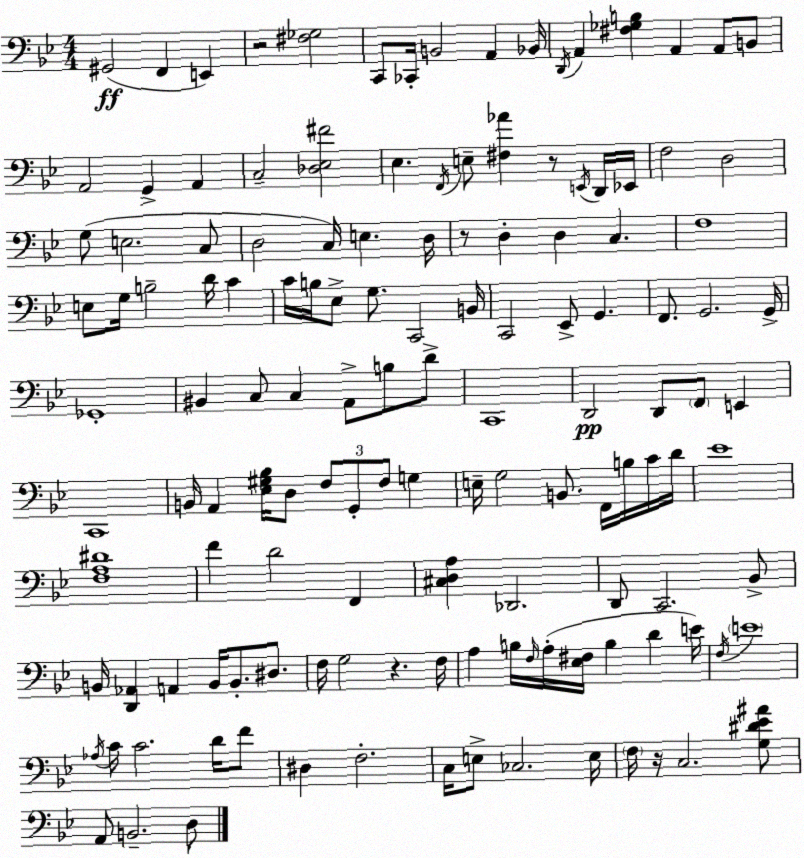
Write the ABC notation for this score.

X:1
T:
M:4/4
L:1/8
K:Gm clef=bass
(!ff!^G,,4 F,,2 =E,,2) | z4 [^F,_G,]4 | C,, ._C,,/2 =B,,4 A,,2 _B,,/2 | {/D,,/2} A,,2 [^F,_G,=B,]2 A,,2 A,, =B,, |
A,,4 !accent!G,,2 A,,2 | !tenuto!C,4 [_D,E,^F]4 | E,3 {/F,,/2} !tenuto!=E, [^F,_A]2 z {/=E,,/2} D,,/2 _E,,/2 | F,4 D,4 |
(G, =E,6 C, | D,4 C,/2) =E,3 D,/2 | z .D,2 D,2 C,3 | F,8 |
=E, G,/2 !tenuto!=B,4 D/2 C2 | C/2 =B,/2 !accent!E, G,3/2 C,,4 =B,,/2 | C,,4 !accent!E,, G,,3 | F,,3/2 G,,6 !accent!G,,/2 |
._G,,8 | ^B,,2 C, C,2 !accent!A,, =B, !accent!D | C,,8 | !pp!D,,4 D,, F,, =E,,2 |
C,,8 | =B,,/2 A,,2 [E,^G,_B,]/2 D, (3F, .=G,, F, =G,2 | !tenuto!=E,/2 G,4 =B,,3/2 F,,/2 =B,/2 C/2 D/2 | E8 |
[F,A,^D]8 | F2 D4 F,,2 | [^C,D,A,]2 _D,,6 | D,, C,,6 !accent!B,, |
=B,,/2 [D,,_A,,]2 =A,,2 =B,,/2 .=B,,3/2 ^D,3/2 | F,/2 G,4 z3 F,/2 | A,2 =B,/2 {F,/2} (.A,/2 [E,^F,]/2 =B,2 D2 =E/2) | {/F,/2} =E8 |
{/_A,/2} C/2 C6 D/2 F | ^D,2 .F,6 | C,/2 !accent!=E, _C,6 =E,/2 | F,/2 z/2 C,6 [G,^DE^A] |
A,, !tenuto!=B,,6 D, |]